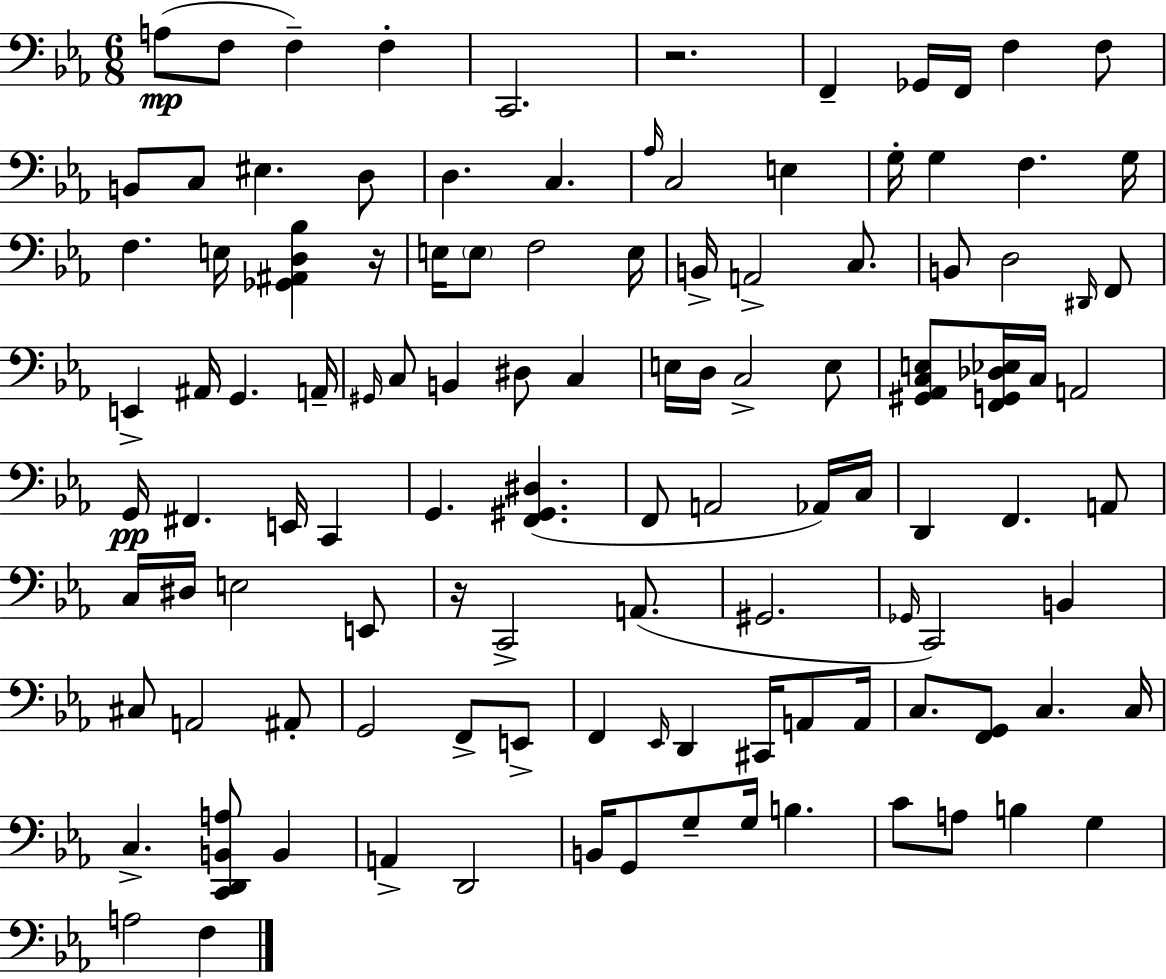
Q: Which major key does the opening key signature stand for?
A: Eb major